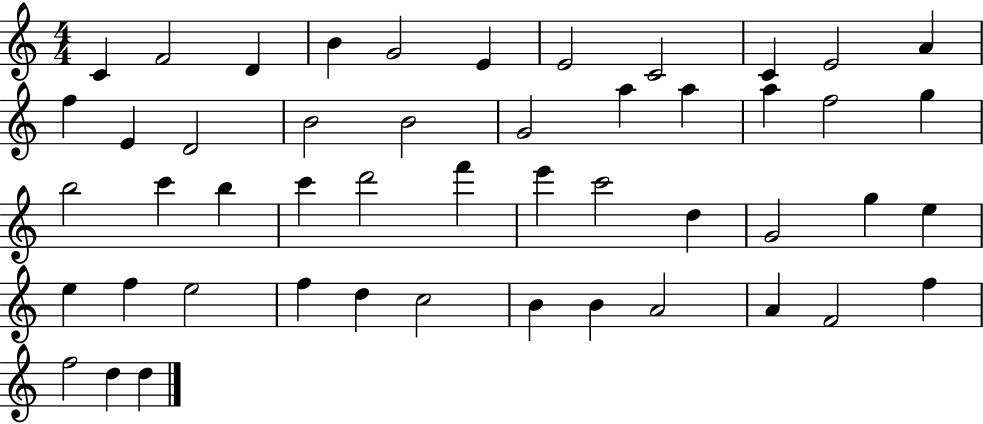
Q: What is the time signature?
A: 4/4